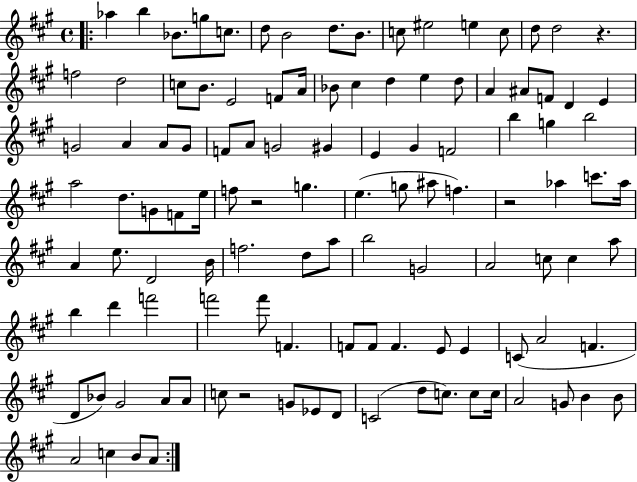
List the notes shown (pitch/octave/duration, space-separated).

Ab5/q B5/q Bb4/e. G5/e C5/e. D5/e B4/h D5/e. B4/e. C5/e E#5/h E5/q C5/e D5/e D5/h R/q. F5/h D5/h C5/e B4/e. E4/h F4/e A4/s Bb4/e C#5/q D5/q E5/q D5/e A4/q A#4/e F4/e D4/q E4/q G4/h A4/q A4/e G4/e F4/e A4/e G4/h G#4/q E4/q G#4/q F4/h B5/q G5/q B5/h A5/h D5/e. G4/e F4/e E5/s F5/e R/h G5/q. E5/q. G5/e A#5/e F5/q. R/h Ab5/q C6/e. Ab5/s A4/q E5/e. D4/h B4/s F5/h. D5/e A5/e B5/h G4/h A4/h C5/e C5/q A5/e B5/q D6/q F6/h F6/h F6/e F4/q. F4/e F4/e F4/q. E4/e E4/q C4/e A4/h F4/q. D4/e Bb4/e G#4/h A4/e A4/e C5/e R/h G4/e Eb4/e D4/e C4/h D5/e C5/e. C5/e C5/s A4/h G4/e B4/q B4/e A4/h C5/q B4/e A4/e